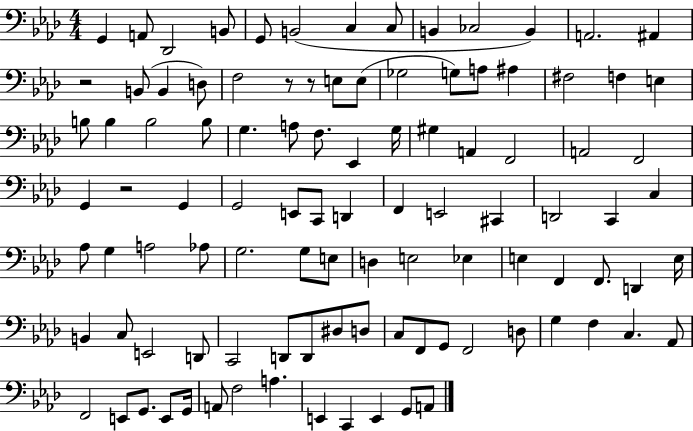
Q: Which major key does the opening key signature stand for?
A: Ab major